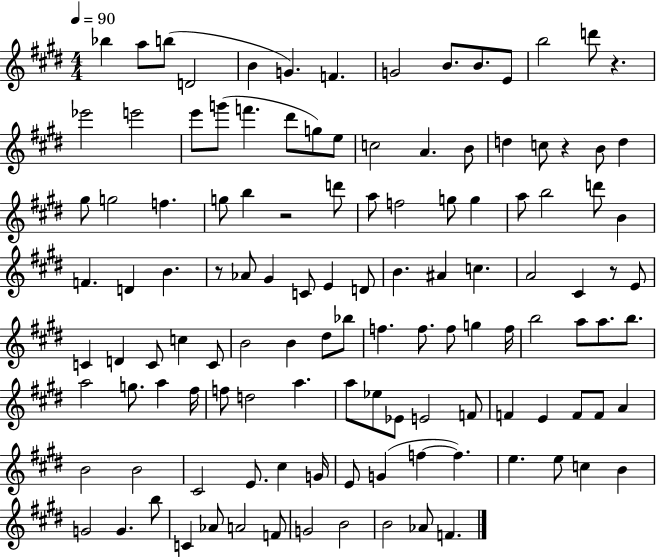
X:1
T:
M:4/4
L:1/8
Q:1/4=90
K:E
_b2 a (=b =D4 | B2 =G3) =F3 | =G4 B3/2 B3/2 E | b4 =d' z3 |
_e'4 =e'4 | e' (=g' =f'3 d' =g) e | =c4 A3 B | =d2 =c z2 B =d2 |
g =g4 =f3 | =g b2 z4 =d' | a =f4 =g =g2 | a b4 =d' B2 |
=F3 =D2 B3 | z _A G2 =C E2 =D | B3 ^A2 =c3 | A4 C2 z E |
=C2 =D2 =C =c2 =C | B4 B2 d _b | =f3 =f3/2 =f =g2 =f/2 | b4 a a3/2 b3/2 |
a4 =g3/2 a2 f/2 | =f =d4 a3 | a _e _E =E4 =F | =F2 E2 =F =F A2 |
B4 B4 | C4 E3/2 c2 =G/2 | E (=G2 =f2- =f3) | e3 e =c2 B2 |
=G4 =G3 b | =C2 _A =A4 =F | =G4 B4 | B4 _A =F3 |]